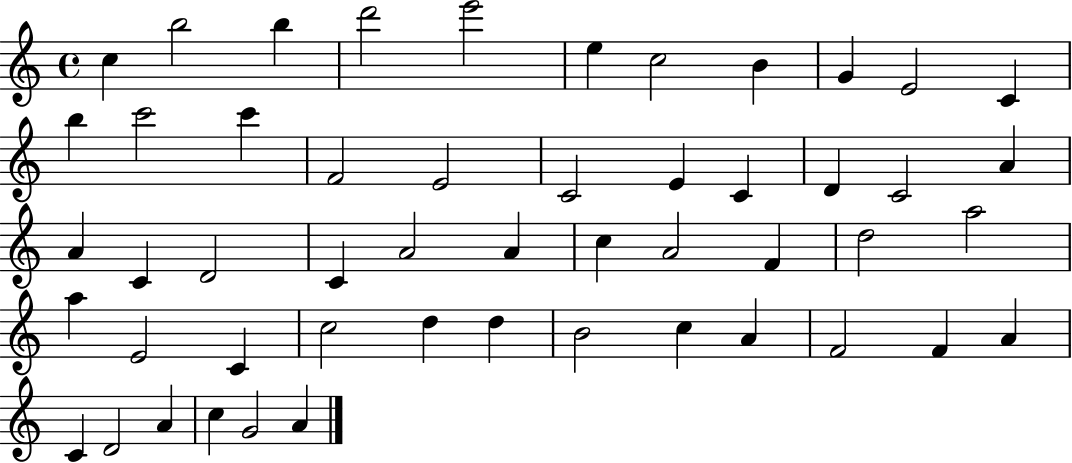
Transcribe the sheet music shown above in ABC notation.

X:1
T:
M:C
L:1/8
K:C
c2 b4 b2 | d'4 e'4 | e2 c4 B2 | G2 E4 C2 |
b2 c'4 c'2 | F4 E4 | C4 E2 C2 | D2 C4 A2 |
A2 C2 D4 | C2 A4 A2 | c2 A4 F2 | d4 a4 |
a2 E4 C2 | c4 d2 d2 | B4 c2 A2 | F4 F2 A2 |
C2 D4 A2 | c2 G4 A2 |]